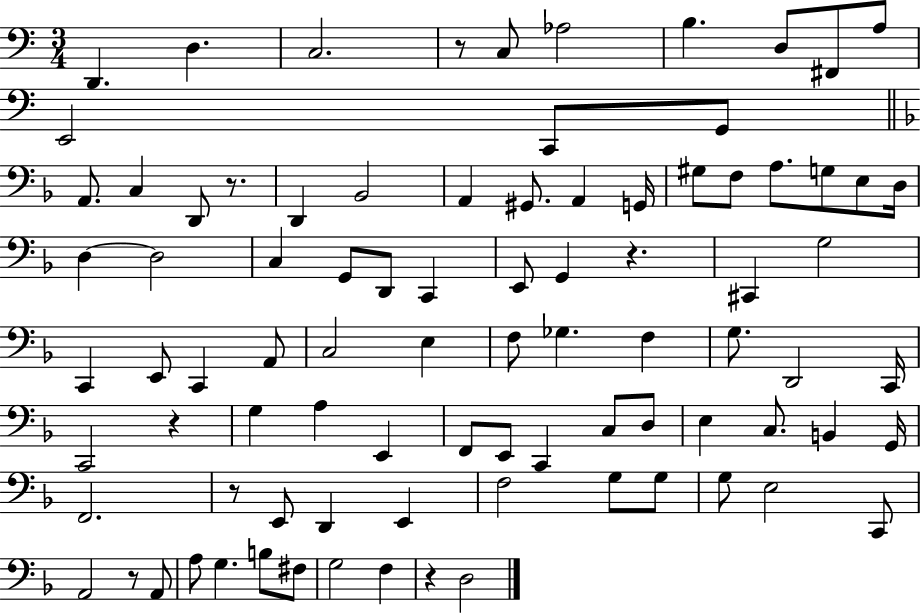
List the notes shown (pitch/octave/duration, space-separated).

D2/q. D3/q. C3/h. R/e C3/e Ab3/h B3/q. D3/e F#2/e A3/e E2/h C2/e G2/e A2/e. C3/q D2/e R/e. D2/q Bb2/h A2/q G#2/e. A2/q G2/s G#3/e F3/e A3/e. G3/e E3/e D3/s D3/q D3/h C3/q G2/e D2/e C2/q E2/e G2/q R/q. C#2/q G3/h C2/q E2/e C2/q A2/e C3/h E3/q F3/e Gb3/q. F3/q G3/e. D2/h C2/s C2/h R/q G3/q A3/q E2/q F2/e E2/e C2/q C3/e D3/e E3/q C3/e. B2/q G2/s F2/h. R/e E2/e D2/q E2/q F3/h G3/e G3/e G3/e E3/h C2/e A2/h R/e A2/e A3/e G3/q. B3/e F#3/e G3/h F3/q R/q D3/h